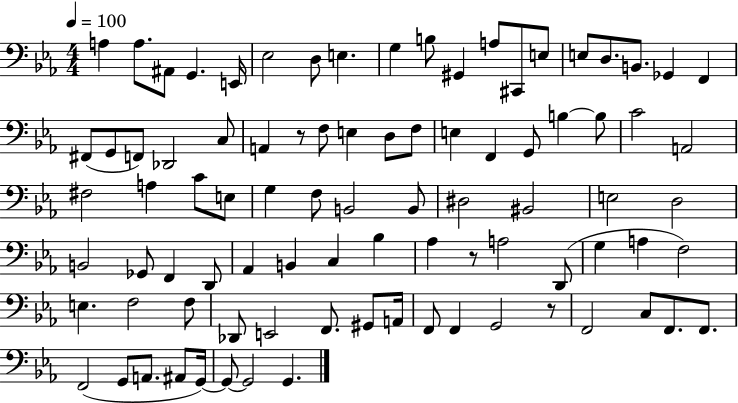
A3/q A3/e. A#2/e G2/q. E2/s Eb3/h D3/e E3/q. G3/q B3/e G#2/q A3/e C#2/e E3/e E3/e D3/e. B2/e. Gb2/q F2/q F#2/e G2/e F2/e Db2/h C3/e A2/q R/e F3/e E3/q D3/e F3/e E3/q F2/q G2/e B3/q B3/e C4/h A2/h F#3/h A3/q C4/e E3/e G3/q F3/e B2/h B2/e D#3/h B#2/h E3/h D3/h B2/h Gb2/e F2/q D2/e Ab2/q B2/q C3/q Bb3/q Ab3/q R/e A3/h D2/e G3/q A3/q F3/h E3/q. F3/h F3/e Db2/e E2/h F2/e. G#2/e A2/s F2/e F2/q G2/h R/e F2/h C3/e F2/e. F2/e. F2/h G2/e A2/e. A#2/e G2/s G2/e G2/h G2/q.